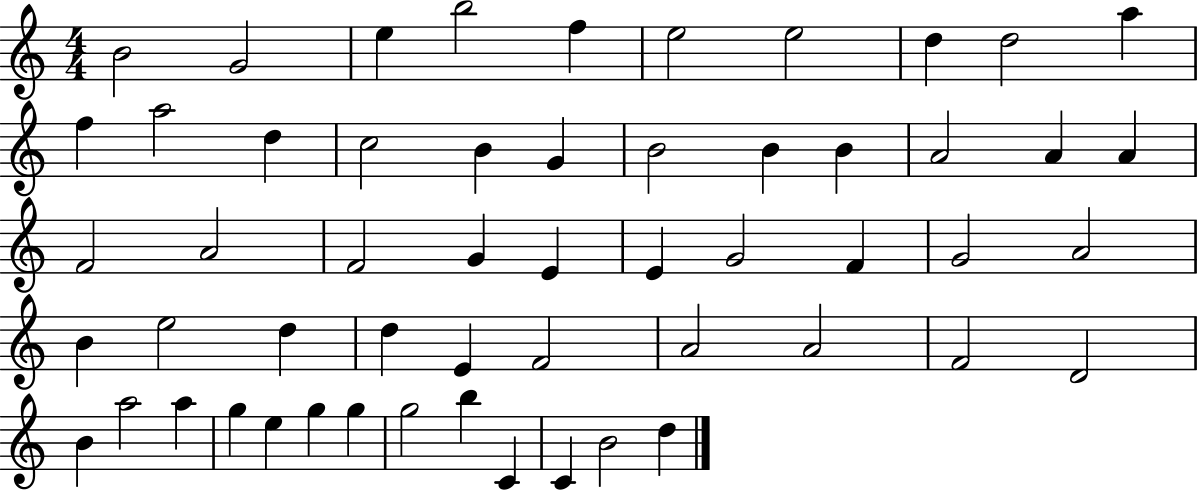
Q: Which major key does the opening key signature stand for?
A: C major